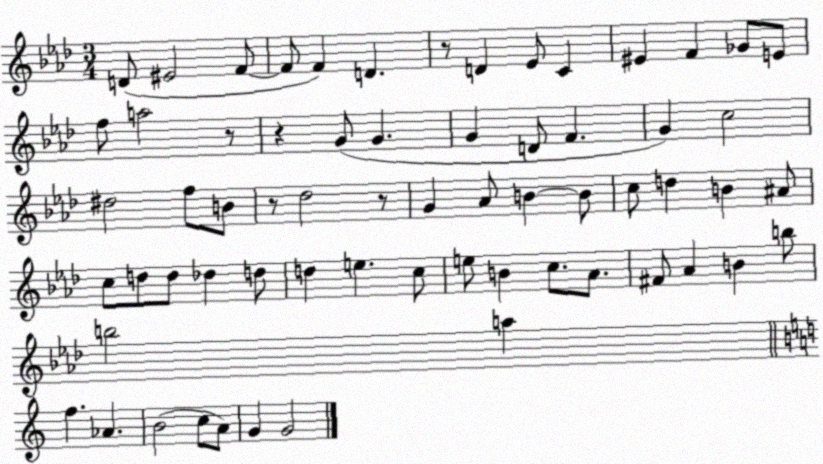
X:1
T:
M:3/4
L:1/8
K:Ab
(=D ^E4 F- | F F2) =D3 | z =D2 E C2 | ^E2 F2 _G =E |
f =a4 z | z2 (G G3 | G2 =D F3 | G2) c4 |
^d4 f =B | z d4 z | G2 A =B2- =B | c =d2 =B2 ^A |
c =d =d _d2 =d | =d2 =e3 c | =e =B2 c3/2 A3/2 | ^F A2 =B2 =b |
=b4 =a2 ||
K:Am
f3 _A3 | (B4 c A) | G2 G4 |]